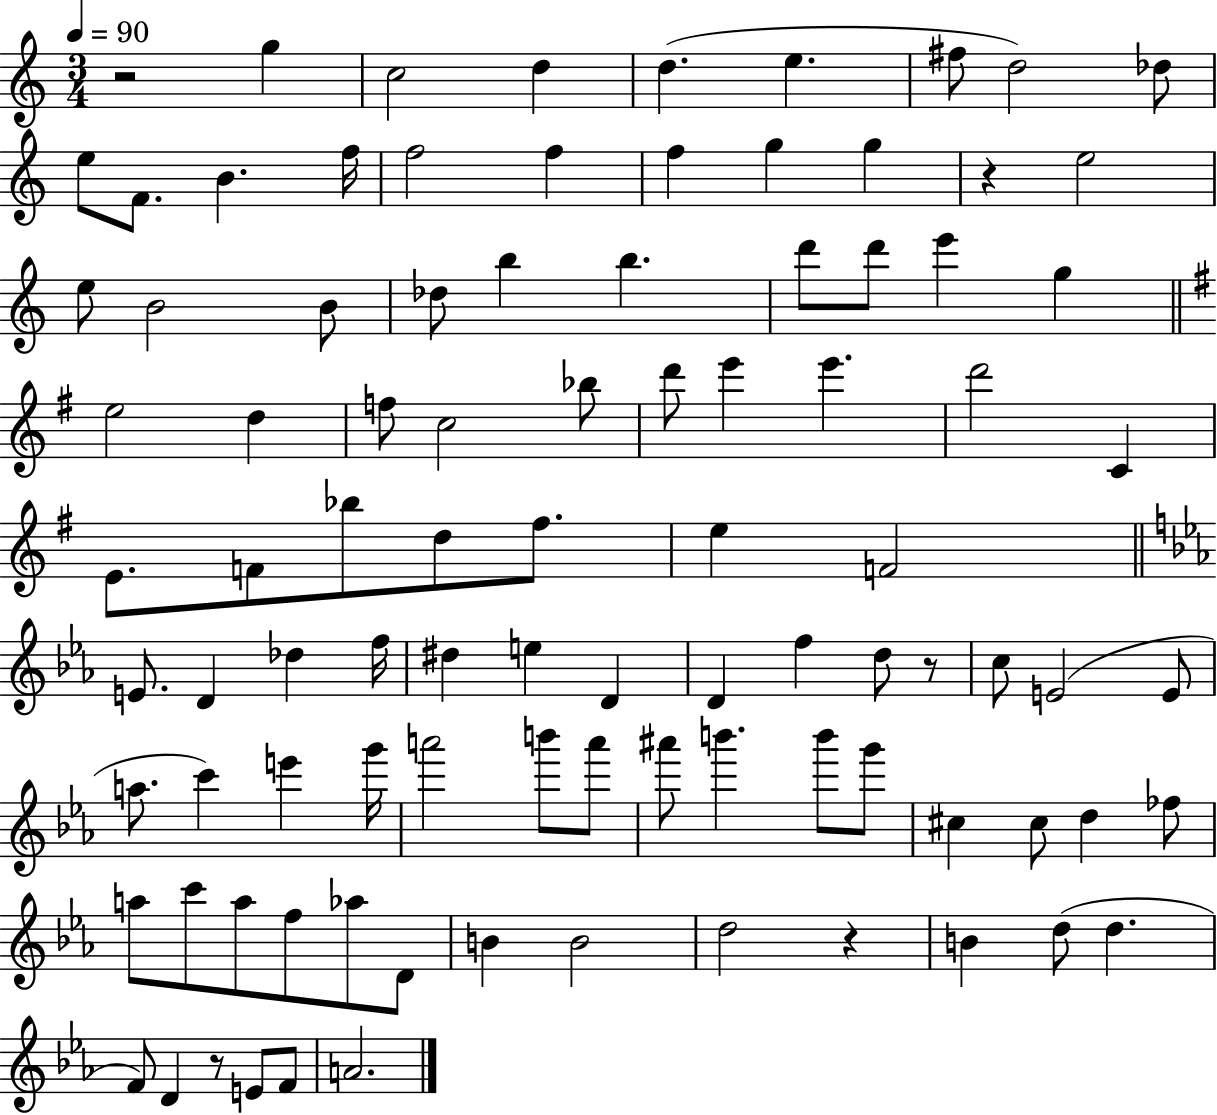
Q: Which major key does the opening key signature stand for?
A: C major